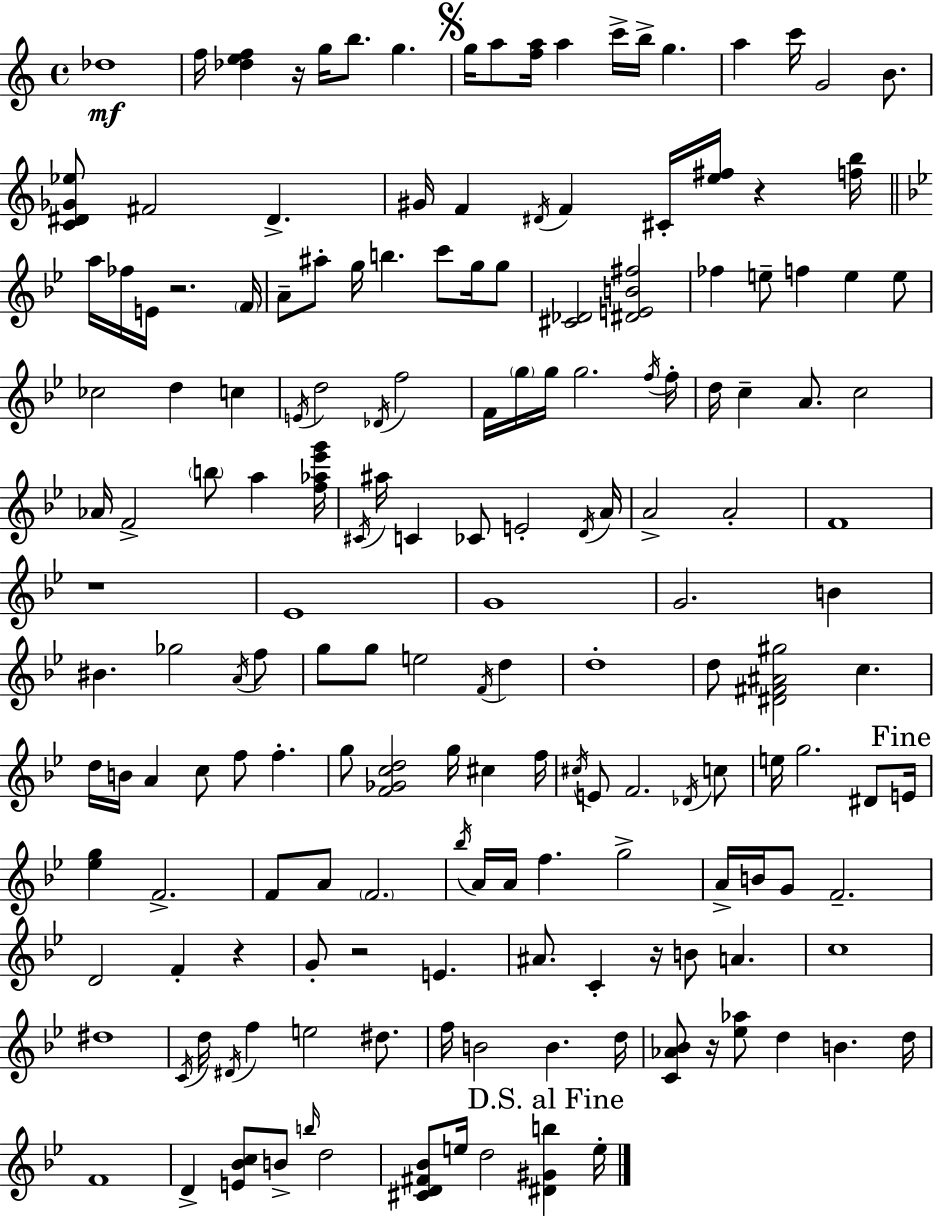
Db5/w F5/s [Db5,E5,F5]/q R/s G5/s B5/e. G5/q. G5/s A5/e [F5,A5]/s A5/q C6/s B5/s G5/q. A5/q C6/s G4/h B4/e. [C4,D#4,Gb4,Eb5]/e F#4/h D#4/q. G#4/s F4/q {D#4/s} F4/q C#4/s [E5,F#5]/s R/q [F5,B5]/s A5/s Fb5/s E4/s R/h. F4/s A4/e A#5/e G5/s B5/q. C6/e G5/s G5/e [C#4,Db4]/h [D#4,E4,B4,F#5]/h Fb5/q E5/e F5/q E5/q E5/e Cb5/h D5/q C5/q {E4/s} D5/h {Db4/s} F5/h F4/s G5/s G5/s G5/h. {F5/s} F5/s D5/s C5/q A4/e. C5/h Ab4/s F4/h B5/e A5/q [F5,Ab5,Eb6,G6]/s {C#4/s} A#5/s C4/q Cb4/e E4/h {D4/s} A4/s A4/h A4/h F4/w R/w Eb4/w G4/w G4/h. B4/q B#4/q. Gb5/h {A4/s} F5/e G5/e G5/e E5/h {F4/s} D5/q D5/w D5/e [D#4,F#4,A#4,G#5]/h C5/q. D5/s B4/s A4/q C5/e F5/e F5/q. G5/e [F4,Gb4,C5,D5]/h G5/s C#5/q F5/s {C#5/s} E4/e F4/h. {Db4/s} C5/e E5/s G5/h. D#4/e E4/s [Eb5,G5]/q F4/h. F4/e A4/e F4/h. {Bb5/s} A4/s A4/s F5/q. G5/h A4/s B4/s G4/e F4/h. D4/h F4/q R/q G4/e R/h E4/q. A#4/e. C4/q R/s B4/e A4/q. C5/w D#5/w {C4/s} D5/s {D#4/s} F5/q E5/h D#5/e. F5/s B4/h B4/q. D5/s [C4,Ab4,Bb4]/e R/s [Eb5,Ab5]/e D5/q B4/q. D5/s F4/w D4/q [E4,Bb4,C5]/e B4/e {B5/s} D5/h [C#4,D4,F#4,Bb4]/e E5/s D5/h [D#4,G#4,B5]/q E5/s